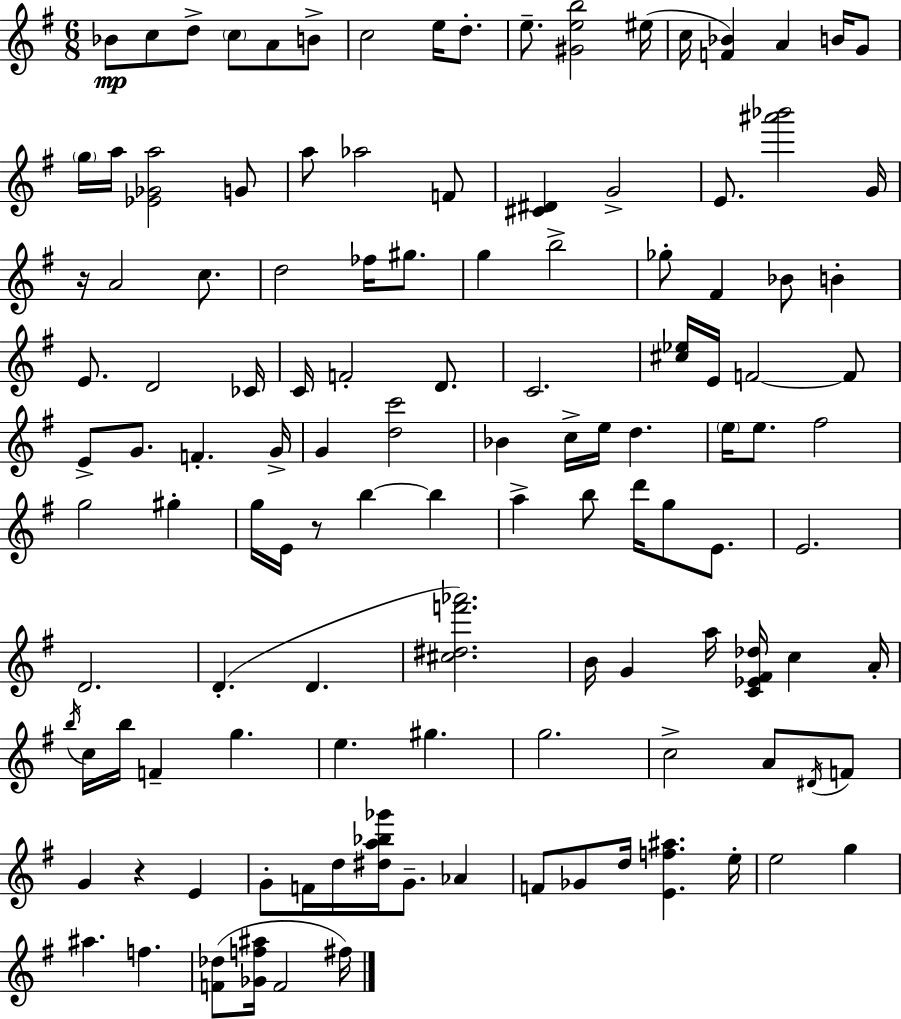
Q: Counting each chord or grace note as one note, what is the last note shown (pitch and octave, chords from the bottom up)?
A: F#5